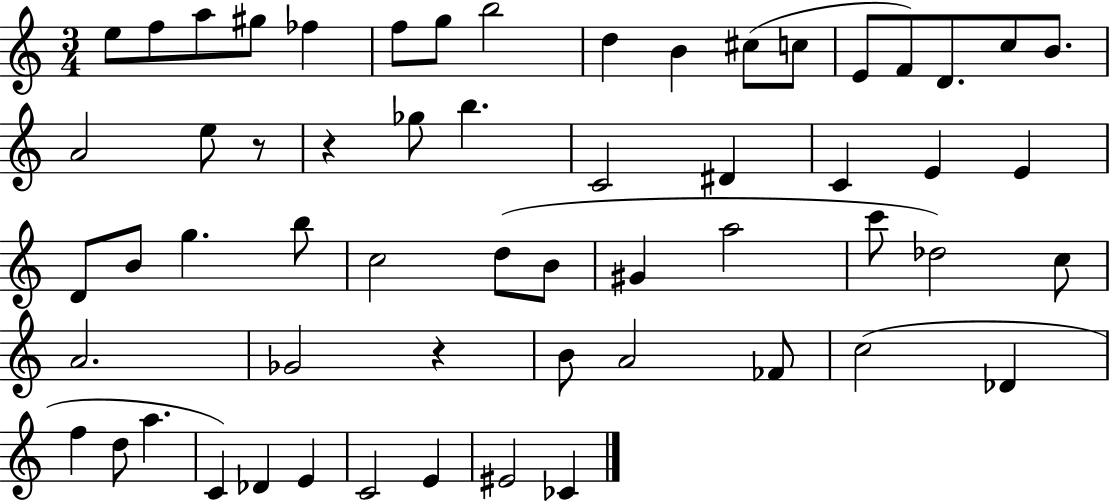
E5/e F5/e A5/e G#5/e Fb5/q F5/e G5/e B5/h D5/q B4/q C#5/e C5/e E4/e F4/e D4/e. C5/e B4/e. A4/h E5/e R/e R/q Gb5/e B5/q. C4/h D#4/q C4/q E4/q E4/q D4/e B4/e G5/q. B5/e C5/h D5/e B4/e G#4/q A5/h C6/e Db5/h C5/e A4/h. Gb4/h R/q B4/e A4/h Fb4/e C5/h Db4/q F5/q D5/e A5/q. C4/q Db4/q E4/q C4/h E4/q E#4/h Cb4/q